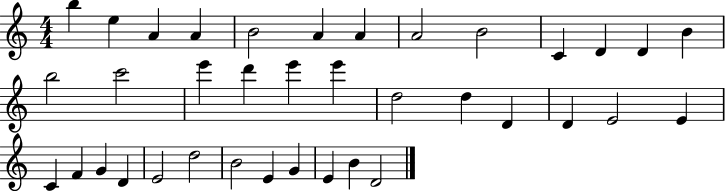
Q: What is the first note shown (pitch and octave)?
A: B5